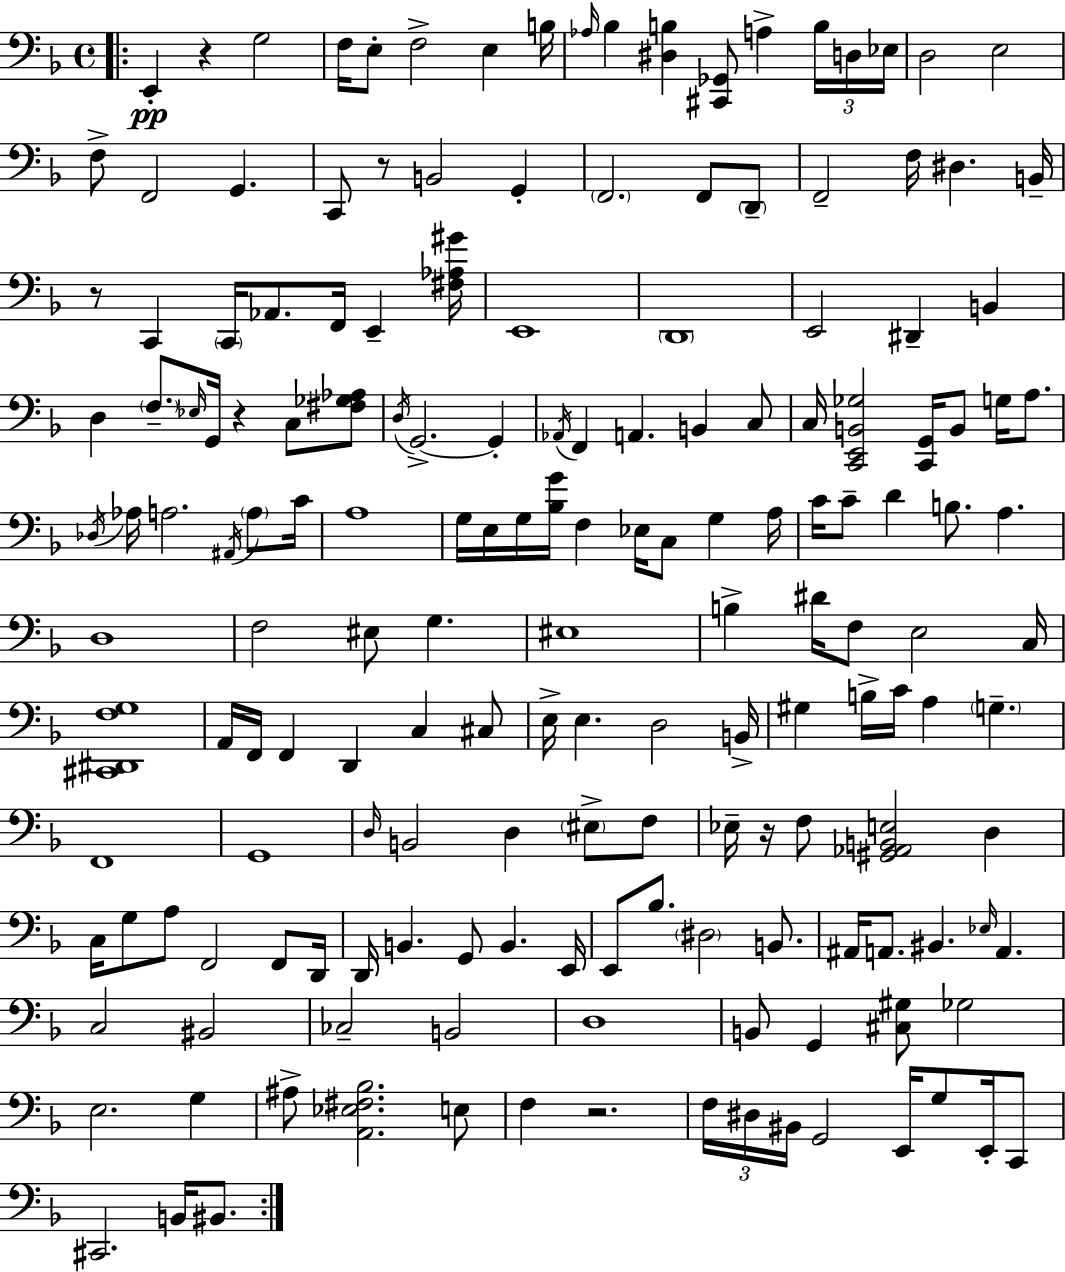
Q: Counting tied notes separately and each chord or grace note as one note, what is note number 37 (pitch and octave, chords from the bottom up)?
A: E2